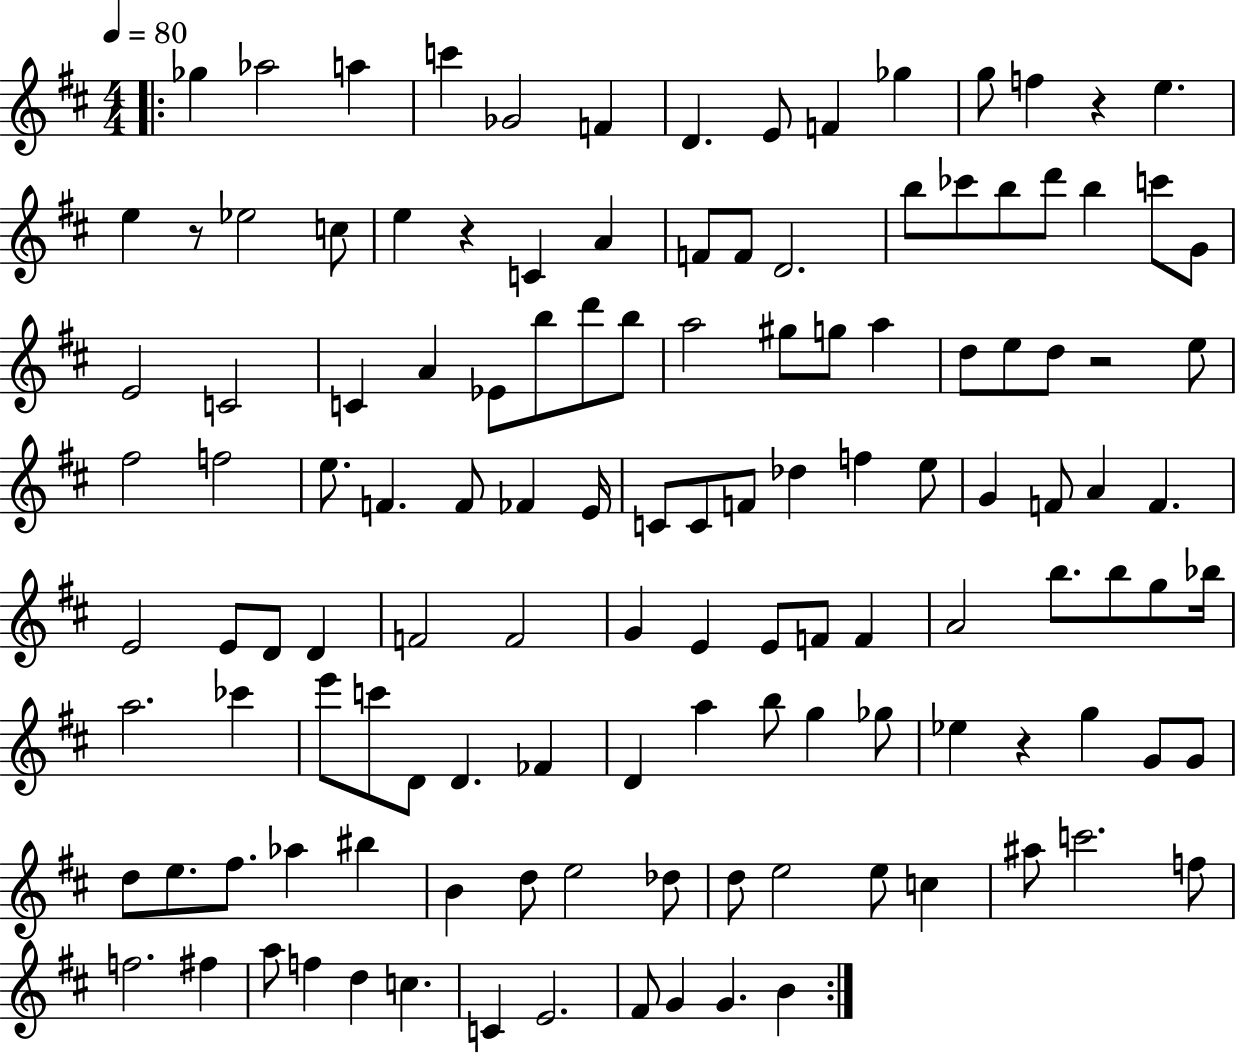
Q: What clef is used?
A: treble